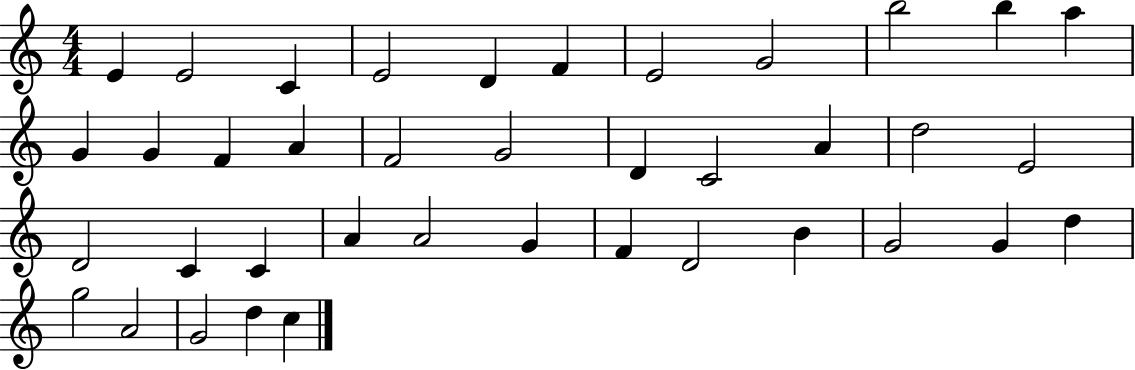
X:1
T:
M:4/4
L:1/8
K:C
E2 E4 C2 | E4 D2 F2 | E4 G4 | b4 b2 a2 |
G2 G2 F2 A2 | F4 G4 | D2 C4 A2 | d4 E4 |
D4 C2 C2 | A2 A4 G2 | F2 D4 B2 | G4 G2 d2 |
g4 A4 | G4 d2 c2 |]